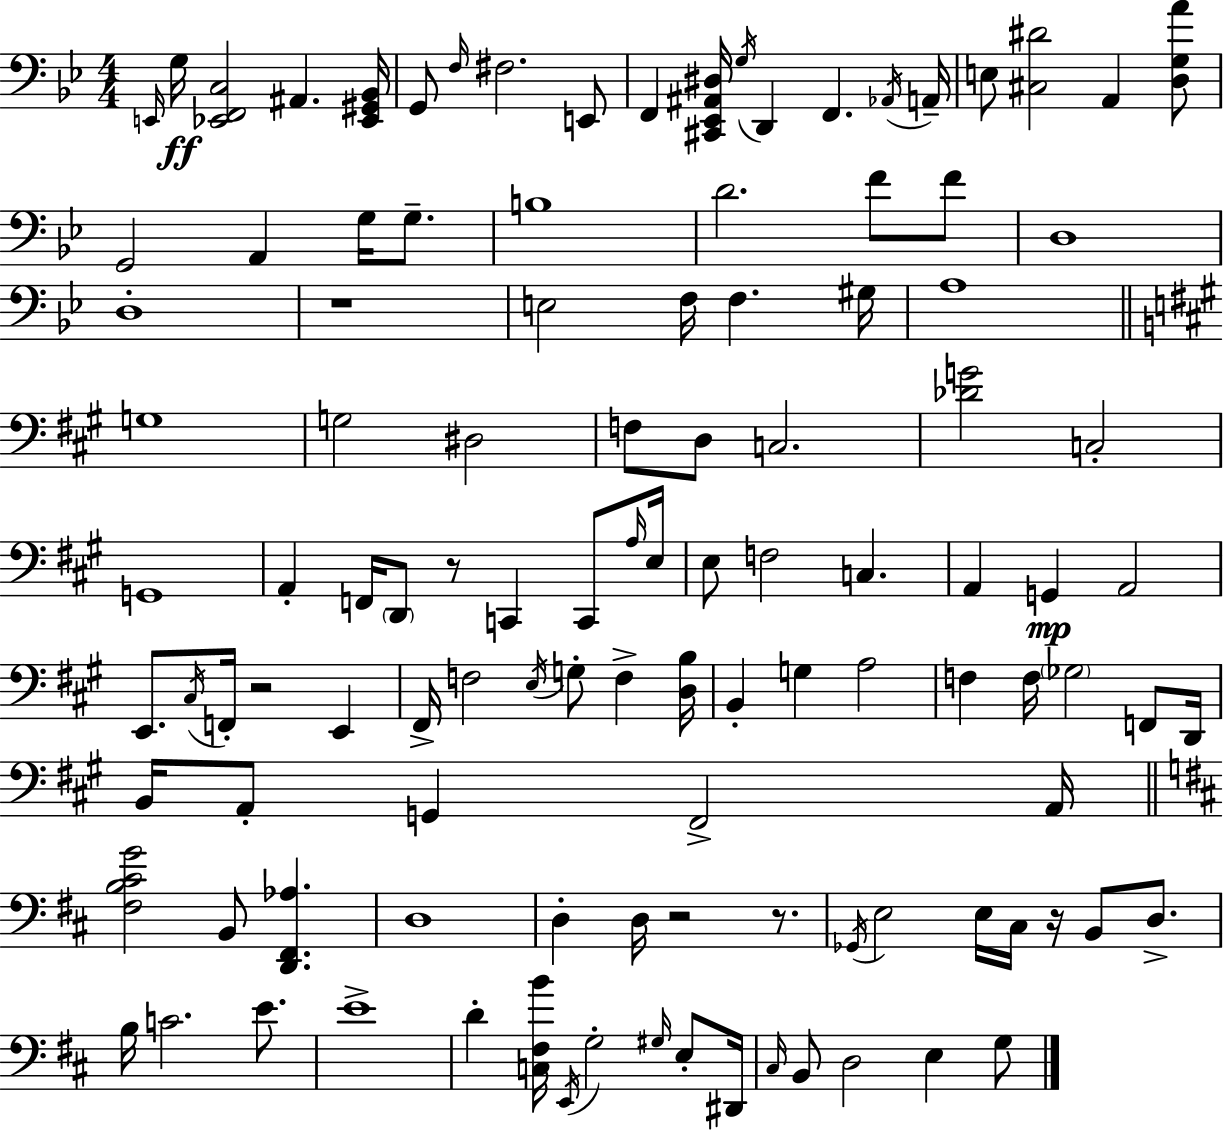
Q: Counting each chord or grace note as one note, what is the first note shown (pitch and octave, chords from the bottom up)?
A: E2